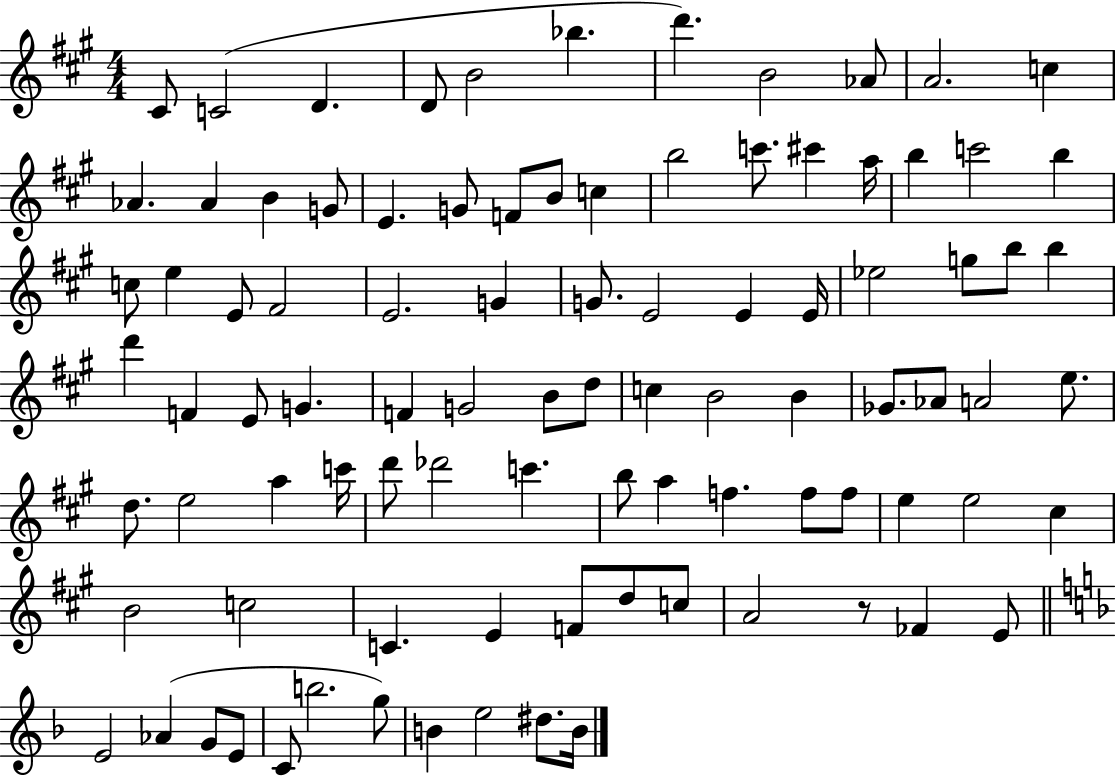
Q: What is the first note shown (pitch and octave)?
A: C#4